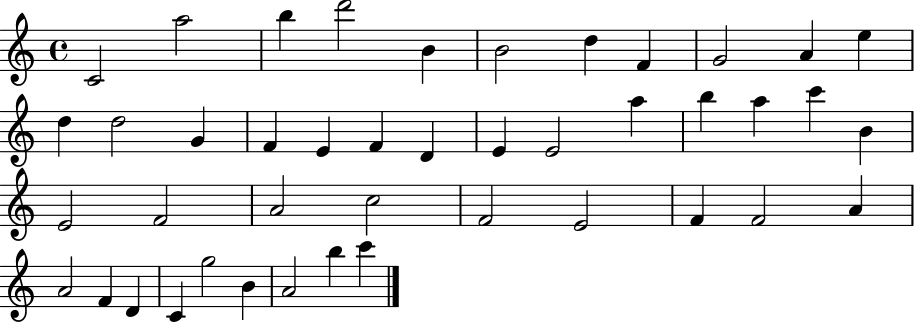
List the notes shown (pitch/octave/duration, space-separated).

C4/h A5/h B5/q D6/h B4/q B4/h D5/q F4/q G4/h A4/q E5/q D5/q D5/h G4/q F4/q E4/q F4/q D4/q E4/q E4/h A5/q B5/q A5/q C6/q B4/q E4/h F4/h A4/h C5/h F4/h E4/h F4/q F4/h A4/q A4/h F4/q D4/q C4/q G5/h B4/q A4/h B5/q C6/q